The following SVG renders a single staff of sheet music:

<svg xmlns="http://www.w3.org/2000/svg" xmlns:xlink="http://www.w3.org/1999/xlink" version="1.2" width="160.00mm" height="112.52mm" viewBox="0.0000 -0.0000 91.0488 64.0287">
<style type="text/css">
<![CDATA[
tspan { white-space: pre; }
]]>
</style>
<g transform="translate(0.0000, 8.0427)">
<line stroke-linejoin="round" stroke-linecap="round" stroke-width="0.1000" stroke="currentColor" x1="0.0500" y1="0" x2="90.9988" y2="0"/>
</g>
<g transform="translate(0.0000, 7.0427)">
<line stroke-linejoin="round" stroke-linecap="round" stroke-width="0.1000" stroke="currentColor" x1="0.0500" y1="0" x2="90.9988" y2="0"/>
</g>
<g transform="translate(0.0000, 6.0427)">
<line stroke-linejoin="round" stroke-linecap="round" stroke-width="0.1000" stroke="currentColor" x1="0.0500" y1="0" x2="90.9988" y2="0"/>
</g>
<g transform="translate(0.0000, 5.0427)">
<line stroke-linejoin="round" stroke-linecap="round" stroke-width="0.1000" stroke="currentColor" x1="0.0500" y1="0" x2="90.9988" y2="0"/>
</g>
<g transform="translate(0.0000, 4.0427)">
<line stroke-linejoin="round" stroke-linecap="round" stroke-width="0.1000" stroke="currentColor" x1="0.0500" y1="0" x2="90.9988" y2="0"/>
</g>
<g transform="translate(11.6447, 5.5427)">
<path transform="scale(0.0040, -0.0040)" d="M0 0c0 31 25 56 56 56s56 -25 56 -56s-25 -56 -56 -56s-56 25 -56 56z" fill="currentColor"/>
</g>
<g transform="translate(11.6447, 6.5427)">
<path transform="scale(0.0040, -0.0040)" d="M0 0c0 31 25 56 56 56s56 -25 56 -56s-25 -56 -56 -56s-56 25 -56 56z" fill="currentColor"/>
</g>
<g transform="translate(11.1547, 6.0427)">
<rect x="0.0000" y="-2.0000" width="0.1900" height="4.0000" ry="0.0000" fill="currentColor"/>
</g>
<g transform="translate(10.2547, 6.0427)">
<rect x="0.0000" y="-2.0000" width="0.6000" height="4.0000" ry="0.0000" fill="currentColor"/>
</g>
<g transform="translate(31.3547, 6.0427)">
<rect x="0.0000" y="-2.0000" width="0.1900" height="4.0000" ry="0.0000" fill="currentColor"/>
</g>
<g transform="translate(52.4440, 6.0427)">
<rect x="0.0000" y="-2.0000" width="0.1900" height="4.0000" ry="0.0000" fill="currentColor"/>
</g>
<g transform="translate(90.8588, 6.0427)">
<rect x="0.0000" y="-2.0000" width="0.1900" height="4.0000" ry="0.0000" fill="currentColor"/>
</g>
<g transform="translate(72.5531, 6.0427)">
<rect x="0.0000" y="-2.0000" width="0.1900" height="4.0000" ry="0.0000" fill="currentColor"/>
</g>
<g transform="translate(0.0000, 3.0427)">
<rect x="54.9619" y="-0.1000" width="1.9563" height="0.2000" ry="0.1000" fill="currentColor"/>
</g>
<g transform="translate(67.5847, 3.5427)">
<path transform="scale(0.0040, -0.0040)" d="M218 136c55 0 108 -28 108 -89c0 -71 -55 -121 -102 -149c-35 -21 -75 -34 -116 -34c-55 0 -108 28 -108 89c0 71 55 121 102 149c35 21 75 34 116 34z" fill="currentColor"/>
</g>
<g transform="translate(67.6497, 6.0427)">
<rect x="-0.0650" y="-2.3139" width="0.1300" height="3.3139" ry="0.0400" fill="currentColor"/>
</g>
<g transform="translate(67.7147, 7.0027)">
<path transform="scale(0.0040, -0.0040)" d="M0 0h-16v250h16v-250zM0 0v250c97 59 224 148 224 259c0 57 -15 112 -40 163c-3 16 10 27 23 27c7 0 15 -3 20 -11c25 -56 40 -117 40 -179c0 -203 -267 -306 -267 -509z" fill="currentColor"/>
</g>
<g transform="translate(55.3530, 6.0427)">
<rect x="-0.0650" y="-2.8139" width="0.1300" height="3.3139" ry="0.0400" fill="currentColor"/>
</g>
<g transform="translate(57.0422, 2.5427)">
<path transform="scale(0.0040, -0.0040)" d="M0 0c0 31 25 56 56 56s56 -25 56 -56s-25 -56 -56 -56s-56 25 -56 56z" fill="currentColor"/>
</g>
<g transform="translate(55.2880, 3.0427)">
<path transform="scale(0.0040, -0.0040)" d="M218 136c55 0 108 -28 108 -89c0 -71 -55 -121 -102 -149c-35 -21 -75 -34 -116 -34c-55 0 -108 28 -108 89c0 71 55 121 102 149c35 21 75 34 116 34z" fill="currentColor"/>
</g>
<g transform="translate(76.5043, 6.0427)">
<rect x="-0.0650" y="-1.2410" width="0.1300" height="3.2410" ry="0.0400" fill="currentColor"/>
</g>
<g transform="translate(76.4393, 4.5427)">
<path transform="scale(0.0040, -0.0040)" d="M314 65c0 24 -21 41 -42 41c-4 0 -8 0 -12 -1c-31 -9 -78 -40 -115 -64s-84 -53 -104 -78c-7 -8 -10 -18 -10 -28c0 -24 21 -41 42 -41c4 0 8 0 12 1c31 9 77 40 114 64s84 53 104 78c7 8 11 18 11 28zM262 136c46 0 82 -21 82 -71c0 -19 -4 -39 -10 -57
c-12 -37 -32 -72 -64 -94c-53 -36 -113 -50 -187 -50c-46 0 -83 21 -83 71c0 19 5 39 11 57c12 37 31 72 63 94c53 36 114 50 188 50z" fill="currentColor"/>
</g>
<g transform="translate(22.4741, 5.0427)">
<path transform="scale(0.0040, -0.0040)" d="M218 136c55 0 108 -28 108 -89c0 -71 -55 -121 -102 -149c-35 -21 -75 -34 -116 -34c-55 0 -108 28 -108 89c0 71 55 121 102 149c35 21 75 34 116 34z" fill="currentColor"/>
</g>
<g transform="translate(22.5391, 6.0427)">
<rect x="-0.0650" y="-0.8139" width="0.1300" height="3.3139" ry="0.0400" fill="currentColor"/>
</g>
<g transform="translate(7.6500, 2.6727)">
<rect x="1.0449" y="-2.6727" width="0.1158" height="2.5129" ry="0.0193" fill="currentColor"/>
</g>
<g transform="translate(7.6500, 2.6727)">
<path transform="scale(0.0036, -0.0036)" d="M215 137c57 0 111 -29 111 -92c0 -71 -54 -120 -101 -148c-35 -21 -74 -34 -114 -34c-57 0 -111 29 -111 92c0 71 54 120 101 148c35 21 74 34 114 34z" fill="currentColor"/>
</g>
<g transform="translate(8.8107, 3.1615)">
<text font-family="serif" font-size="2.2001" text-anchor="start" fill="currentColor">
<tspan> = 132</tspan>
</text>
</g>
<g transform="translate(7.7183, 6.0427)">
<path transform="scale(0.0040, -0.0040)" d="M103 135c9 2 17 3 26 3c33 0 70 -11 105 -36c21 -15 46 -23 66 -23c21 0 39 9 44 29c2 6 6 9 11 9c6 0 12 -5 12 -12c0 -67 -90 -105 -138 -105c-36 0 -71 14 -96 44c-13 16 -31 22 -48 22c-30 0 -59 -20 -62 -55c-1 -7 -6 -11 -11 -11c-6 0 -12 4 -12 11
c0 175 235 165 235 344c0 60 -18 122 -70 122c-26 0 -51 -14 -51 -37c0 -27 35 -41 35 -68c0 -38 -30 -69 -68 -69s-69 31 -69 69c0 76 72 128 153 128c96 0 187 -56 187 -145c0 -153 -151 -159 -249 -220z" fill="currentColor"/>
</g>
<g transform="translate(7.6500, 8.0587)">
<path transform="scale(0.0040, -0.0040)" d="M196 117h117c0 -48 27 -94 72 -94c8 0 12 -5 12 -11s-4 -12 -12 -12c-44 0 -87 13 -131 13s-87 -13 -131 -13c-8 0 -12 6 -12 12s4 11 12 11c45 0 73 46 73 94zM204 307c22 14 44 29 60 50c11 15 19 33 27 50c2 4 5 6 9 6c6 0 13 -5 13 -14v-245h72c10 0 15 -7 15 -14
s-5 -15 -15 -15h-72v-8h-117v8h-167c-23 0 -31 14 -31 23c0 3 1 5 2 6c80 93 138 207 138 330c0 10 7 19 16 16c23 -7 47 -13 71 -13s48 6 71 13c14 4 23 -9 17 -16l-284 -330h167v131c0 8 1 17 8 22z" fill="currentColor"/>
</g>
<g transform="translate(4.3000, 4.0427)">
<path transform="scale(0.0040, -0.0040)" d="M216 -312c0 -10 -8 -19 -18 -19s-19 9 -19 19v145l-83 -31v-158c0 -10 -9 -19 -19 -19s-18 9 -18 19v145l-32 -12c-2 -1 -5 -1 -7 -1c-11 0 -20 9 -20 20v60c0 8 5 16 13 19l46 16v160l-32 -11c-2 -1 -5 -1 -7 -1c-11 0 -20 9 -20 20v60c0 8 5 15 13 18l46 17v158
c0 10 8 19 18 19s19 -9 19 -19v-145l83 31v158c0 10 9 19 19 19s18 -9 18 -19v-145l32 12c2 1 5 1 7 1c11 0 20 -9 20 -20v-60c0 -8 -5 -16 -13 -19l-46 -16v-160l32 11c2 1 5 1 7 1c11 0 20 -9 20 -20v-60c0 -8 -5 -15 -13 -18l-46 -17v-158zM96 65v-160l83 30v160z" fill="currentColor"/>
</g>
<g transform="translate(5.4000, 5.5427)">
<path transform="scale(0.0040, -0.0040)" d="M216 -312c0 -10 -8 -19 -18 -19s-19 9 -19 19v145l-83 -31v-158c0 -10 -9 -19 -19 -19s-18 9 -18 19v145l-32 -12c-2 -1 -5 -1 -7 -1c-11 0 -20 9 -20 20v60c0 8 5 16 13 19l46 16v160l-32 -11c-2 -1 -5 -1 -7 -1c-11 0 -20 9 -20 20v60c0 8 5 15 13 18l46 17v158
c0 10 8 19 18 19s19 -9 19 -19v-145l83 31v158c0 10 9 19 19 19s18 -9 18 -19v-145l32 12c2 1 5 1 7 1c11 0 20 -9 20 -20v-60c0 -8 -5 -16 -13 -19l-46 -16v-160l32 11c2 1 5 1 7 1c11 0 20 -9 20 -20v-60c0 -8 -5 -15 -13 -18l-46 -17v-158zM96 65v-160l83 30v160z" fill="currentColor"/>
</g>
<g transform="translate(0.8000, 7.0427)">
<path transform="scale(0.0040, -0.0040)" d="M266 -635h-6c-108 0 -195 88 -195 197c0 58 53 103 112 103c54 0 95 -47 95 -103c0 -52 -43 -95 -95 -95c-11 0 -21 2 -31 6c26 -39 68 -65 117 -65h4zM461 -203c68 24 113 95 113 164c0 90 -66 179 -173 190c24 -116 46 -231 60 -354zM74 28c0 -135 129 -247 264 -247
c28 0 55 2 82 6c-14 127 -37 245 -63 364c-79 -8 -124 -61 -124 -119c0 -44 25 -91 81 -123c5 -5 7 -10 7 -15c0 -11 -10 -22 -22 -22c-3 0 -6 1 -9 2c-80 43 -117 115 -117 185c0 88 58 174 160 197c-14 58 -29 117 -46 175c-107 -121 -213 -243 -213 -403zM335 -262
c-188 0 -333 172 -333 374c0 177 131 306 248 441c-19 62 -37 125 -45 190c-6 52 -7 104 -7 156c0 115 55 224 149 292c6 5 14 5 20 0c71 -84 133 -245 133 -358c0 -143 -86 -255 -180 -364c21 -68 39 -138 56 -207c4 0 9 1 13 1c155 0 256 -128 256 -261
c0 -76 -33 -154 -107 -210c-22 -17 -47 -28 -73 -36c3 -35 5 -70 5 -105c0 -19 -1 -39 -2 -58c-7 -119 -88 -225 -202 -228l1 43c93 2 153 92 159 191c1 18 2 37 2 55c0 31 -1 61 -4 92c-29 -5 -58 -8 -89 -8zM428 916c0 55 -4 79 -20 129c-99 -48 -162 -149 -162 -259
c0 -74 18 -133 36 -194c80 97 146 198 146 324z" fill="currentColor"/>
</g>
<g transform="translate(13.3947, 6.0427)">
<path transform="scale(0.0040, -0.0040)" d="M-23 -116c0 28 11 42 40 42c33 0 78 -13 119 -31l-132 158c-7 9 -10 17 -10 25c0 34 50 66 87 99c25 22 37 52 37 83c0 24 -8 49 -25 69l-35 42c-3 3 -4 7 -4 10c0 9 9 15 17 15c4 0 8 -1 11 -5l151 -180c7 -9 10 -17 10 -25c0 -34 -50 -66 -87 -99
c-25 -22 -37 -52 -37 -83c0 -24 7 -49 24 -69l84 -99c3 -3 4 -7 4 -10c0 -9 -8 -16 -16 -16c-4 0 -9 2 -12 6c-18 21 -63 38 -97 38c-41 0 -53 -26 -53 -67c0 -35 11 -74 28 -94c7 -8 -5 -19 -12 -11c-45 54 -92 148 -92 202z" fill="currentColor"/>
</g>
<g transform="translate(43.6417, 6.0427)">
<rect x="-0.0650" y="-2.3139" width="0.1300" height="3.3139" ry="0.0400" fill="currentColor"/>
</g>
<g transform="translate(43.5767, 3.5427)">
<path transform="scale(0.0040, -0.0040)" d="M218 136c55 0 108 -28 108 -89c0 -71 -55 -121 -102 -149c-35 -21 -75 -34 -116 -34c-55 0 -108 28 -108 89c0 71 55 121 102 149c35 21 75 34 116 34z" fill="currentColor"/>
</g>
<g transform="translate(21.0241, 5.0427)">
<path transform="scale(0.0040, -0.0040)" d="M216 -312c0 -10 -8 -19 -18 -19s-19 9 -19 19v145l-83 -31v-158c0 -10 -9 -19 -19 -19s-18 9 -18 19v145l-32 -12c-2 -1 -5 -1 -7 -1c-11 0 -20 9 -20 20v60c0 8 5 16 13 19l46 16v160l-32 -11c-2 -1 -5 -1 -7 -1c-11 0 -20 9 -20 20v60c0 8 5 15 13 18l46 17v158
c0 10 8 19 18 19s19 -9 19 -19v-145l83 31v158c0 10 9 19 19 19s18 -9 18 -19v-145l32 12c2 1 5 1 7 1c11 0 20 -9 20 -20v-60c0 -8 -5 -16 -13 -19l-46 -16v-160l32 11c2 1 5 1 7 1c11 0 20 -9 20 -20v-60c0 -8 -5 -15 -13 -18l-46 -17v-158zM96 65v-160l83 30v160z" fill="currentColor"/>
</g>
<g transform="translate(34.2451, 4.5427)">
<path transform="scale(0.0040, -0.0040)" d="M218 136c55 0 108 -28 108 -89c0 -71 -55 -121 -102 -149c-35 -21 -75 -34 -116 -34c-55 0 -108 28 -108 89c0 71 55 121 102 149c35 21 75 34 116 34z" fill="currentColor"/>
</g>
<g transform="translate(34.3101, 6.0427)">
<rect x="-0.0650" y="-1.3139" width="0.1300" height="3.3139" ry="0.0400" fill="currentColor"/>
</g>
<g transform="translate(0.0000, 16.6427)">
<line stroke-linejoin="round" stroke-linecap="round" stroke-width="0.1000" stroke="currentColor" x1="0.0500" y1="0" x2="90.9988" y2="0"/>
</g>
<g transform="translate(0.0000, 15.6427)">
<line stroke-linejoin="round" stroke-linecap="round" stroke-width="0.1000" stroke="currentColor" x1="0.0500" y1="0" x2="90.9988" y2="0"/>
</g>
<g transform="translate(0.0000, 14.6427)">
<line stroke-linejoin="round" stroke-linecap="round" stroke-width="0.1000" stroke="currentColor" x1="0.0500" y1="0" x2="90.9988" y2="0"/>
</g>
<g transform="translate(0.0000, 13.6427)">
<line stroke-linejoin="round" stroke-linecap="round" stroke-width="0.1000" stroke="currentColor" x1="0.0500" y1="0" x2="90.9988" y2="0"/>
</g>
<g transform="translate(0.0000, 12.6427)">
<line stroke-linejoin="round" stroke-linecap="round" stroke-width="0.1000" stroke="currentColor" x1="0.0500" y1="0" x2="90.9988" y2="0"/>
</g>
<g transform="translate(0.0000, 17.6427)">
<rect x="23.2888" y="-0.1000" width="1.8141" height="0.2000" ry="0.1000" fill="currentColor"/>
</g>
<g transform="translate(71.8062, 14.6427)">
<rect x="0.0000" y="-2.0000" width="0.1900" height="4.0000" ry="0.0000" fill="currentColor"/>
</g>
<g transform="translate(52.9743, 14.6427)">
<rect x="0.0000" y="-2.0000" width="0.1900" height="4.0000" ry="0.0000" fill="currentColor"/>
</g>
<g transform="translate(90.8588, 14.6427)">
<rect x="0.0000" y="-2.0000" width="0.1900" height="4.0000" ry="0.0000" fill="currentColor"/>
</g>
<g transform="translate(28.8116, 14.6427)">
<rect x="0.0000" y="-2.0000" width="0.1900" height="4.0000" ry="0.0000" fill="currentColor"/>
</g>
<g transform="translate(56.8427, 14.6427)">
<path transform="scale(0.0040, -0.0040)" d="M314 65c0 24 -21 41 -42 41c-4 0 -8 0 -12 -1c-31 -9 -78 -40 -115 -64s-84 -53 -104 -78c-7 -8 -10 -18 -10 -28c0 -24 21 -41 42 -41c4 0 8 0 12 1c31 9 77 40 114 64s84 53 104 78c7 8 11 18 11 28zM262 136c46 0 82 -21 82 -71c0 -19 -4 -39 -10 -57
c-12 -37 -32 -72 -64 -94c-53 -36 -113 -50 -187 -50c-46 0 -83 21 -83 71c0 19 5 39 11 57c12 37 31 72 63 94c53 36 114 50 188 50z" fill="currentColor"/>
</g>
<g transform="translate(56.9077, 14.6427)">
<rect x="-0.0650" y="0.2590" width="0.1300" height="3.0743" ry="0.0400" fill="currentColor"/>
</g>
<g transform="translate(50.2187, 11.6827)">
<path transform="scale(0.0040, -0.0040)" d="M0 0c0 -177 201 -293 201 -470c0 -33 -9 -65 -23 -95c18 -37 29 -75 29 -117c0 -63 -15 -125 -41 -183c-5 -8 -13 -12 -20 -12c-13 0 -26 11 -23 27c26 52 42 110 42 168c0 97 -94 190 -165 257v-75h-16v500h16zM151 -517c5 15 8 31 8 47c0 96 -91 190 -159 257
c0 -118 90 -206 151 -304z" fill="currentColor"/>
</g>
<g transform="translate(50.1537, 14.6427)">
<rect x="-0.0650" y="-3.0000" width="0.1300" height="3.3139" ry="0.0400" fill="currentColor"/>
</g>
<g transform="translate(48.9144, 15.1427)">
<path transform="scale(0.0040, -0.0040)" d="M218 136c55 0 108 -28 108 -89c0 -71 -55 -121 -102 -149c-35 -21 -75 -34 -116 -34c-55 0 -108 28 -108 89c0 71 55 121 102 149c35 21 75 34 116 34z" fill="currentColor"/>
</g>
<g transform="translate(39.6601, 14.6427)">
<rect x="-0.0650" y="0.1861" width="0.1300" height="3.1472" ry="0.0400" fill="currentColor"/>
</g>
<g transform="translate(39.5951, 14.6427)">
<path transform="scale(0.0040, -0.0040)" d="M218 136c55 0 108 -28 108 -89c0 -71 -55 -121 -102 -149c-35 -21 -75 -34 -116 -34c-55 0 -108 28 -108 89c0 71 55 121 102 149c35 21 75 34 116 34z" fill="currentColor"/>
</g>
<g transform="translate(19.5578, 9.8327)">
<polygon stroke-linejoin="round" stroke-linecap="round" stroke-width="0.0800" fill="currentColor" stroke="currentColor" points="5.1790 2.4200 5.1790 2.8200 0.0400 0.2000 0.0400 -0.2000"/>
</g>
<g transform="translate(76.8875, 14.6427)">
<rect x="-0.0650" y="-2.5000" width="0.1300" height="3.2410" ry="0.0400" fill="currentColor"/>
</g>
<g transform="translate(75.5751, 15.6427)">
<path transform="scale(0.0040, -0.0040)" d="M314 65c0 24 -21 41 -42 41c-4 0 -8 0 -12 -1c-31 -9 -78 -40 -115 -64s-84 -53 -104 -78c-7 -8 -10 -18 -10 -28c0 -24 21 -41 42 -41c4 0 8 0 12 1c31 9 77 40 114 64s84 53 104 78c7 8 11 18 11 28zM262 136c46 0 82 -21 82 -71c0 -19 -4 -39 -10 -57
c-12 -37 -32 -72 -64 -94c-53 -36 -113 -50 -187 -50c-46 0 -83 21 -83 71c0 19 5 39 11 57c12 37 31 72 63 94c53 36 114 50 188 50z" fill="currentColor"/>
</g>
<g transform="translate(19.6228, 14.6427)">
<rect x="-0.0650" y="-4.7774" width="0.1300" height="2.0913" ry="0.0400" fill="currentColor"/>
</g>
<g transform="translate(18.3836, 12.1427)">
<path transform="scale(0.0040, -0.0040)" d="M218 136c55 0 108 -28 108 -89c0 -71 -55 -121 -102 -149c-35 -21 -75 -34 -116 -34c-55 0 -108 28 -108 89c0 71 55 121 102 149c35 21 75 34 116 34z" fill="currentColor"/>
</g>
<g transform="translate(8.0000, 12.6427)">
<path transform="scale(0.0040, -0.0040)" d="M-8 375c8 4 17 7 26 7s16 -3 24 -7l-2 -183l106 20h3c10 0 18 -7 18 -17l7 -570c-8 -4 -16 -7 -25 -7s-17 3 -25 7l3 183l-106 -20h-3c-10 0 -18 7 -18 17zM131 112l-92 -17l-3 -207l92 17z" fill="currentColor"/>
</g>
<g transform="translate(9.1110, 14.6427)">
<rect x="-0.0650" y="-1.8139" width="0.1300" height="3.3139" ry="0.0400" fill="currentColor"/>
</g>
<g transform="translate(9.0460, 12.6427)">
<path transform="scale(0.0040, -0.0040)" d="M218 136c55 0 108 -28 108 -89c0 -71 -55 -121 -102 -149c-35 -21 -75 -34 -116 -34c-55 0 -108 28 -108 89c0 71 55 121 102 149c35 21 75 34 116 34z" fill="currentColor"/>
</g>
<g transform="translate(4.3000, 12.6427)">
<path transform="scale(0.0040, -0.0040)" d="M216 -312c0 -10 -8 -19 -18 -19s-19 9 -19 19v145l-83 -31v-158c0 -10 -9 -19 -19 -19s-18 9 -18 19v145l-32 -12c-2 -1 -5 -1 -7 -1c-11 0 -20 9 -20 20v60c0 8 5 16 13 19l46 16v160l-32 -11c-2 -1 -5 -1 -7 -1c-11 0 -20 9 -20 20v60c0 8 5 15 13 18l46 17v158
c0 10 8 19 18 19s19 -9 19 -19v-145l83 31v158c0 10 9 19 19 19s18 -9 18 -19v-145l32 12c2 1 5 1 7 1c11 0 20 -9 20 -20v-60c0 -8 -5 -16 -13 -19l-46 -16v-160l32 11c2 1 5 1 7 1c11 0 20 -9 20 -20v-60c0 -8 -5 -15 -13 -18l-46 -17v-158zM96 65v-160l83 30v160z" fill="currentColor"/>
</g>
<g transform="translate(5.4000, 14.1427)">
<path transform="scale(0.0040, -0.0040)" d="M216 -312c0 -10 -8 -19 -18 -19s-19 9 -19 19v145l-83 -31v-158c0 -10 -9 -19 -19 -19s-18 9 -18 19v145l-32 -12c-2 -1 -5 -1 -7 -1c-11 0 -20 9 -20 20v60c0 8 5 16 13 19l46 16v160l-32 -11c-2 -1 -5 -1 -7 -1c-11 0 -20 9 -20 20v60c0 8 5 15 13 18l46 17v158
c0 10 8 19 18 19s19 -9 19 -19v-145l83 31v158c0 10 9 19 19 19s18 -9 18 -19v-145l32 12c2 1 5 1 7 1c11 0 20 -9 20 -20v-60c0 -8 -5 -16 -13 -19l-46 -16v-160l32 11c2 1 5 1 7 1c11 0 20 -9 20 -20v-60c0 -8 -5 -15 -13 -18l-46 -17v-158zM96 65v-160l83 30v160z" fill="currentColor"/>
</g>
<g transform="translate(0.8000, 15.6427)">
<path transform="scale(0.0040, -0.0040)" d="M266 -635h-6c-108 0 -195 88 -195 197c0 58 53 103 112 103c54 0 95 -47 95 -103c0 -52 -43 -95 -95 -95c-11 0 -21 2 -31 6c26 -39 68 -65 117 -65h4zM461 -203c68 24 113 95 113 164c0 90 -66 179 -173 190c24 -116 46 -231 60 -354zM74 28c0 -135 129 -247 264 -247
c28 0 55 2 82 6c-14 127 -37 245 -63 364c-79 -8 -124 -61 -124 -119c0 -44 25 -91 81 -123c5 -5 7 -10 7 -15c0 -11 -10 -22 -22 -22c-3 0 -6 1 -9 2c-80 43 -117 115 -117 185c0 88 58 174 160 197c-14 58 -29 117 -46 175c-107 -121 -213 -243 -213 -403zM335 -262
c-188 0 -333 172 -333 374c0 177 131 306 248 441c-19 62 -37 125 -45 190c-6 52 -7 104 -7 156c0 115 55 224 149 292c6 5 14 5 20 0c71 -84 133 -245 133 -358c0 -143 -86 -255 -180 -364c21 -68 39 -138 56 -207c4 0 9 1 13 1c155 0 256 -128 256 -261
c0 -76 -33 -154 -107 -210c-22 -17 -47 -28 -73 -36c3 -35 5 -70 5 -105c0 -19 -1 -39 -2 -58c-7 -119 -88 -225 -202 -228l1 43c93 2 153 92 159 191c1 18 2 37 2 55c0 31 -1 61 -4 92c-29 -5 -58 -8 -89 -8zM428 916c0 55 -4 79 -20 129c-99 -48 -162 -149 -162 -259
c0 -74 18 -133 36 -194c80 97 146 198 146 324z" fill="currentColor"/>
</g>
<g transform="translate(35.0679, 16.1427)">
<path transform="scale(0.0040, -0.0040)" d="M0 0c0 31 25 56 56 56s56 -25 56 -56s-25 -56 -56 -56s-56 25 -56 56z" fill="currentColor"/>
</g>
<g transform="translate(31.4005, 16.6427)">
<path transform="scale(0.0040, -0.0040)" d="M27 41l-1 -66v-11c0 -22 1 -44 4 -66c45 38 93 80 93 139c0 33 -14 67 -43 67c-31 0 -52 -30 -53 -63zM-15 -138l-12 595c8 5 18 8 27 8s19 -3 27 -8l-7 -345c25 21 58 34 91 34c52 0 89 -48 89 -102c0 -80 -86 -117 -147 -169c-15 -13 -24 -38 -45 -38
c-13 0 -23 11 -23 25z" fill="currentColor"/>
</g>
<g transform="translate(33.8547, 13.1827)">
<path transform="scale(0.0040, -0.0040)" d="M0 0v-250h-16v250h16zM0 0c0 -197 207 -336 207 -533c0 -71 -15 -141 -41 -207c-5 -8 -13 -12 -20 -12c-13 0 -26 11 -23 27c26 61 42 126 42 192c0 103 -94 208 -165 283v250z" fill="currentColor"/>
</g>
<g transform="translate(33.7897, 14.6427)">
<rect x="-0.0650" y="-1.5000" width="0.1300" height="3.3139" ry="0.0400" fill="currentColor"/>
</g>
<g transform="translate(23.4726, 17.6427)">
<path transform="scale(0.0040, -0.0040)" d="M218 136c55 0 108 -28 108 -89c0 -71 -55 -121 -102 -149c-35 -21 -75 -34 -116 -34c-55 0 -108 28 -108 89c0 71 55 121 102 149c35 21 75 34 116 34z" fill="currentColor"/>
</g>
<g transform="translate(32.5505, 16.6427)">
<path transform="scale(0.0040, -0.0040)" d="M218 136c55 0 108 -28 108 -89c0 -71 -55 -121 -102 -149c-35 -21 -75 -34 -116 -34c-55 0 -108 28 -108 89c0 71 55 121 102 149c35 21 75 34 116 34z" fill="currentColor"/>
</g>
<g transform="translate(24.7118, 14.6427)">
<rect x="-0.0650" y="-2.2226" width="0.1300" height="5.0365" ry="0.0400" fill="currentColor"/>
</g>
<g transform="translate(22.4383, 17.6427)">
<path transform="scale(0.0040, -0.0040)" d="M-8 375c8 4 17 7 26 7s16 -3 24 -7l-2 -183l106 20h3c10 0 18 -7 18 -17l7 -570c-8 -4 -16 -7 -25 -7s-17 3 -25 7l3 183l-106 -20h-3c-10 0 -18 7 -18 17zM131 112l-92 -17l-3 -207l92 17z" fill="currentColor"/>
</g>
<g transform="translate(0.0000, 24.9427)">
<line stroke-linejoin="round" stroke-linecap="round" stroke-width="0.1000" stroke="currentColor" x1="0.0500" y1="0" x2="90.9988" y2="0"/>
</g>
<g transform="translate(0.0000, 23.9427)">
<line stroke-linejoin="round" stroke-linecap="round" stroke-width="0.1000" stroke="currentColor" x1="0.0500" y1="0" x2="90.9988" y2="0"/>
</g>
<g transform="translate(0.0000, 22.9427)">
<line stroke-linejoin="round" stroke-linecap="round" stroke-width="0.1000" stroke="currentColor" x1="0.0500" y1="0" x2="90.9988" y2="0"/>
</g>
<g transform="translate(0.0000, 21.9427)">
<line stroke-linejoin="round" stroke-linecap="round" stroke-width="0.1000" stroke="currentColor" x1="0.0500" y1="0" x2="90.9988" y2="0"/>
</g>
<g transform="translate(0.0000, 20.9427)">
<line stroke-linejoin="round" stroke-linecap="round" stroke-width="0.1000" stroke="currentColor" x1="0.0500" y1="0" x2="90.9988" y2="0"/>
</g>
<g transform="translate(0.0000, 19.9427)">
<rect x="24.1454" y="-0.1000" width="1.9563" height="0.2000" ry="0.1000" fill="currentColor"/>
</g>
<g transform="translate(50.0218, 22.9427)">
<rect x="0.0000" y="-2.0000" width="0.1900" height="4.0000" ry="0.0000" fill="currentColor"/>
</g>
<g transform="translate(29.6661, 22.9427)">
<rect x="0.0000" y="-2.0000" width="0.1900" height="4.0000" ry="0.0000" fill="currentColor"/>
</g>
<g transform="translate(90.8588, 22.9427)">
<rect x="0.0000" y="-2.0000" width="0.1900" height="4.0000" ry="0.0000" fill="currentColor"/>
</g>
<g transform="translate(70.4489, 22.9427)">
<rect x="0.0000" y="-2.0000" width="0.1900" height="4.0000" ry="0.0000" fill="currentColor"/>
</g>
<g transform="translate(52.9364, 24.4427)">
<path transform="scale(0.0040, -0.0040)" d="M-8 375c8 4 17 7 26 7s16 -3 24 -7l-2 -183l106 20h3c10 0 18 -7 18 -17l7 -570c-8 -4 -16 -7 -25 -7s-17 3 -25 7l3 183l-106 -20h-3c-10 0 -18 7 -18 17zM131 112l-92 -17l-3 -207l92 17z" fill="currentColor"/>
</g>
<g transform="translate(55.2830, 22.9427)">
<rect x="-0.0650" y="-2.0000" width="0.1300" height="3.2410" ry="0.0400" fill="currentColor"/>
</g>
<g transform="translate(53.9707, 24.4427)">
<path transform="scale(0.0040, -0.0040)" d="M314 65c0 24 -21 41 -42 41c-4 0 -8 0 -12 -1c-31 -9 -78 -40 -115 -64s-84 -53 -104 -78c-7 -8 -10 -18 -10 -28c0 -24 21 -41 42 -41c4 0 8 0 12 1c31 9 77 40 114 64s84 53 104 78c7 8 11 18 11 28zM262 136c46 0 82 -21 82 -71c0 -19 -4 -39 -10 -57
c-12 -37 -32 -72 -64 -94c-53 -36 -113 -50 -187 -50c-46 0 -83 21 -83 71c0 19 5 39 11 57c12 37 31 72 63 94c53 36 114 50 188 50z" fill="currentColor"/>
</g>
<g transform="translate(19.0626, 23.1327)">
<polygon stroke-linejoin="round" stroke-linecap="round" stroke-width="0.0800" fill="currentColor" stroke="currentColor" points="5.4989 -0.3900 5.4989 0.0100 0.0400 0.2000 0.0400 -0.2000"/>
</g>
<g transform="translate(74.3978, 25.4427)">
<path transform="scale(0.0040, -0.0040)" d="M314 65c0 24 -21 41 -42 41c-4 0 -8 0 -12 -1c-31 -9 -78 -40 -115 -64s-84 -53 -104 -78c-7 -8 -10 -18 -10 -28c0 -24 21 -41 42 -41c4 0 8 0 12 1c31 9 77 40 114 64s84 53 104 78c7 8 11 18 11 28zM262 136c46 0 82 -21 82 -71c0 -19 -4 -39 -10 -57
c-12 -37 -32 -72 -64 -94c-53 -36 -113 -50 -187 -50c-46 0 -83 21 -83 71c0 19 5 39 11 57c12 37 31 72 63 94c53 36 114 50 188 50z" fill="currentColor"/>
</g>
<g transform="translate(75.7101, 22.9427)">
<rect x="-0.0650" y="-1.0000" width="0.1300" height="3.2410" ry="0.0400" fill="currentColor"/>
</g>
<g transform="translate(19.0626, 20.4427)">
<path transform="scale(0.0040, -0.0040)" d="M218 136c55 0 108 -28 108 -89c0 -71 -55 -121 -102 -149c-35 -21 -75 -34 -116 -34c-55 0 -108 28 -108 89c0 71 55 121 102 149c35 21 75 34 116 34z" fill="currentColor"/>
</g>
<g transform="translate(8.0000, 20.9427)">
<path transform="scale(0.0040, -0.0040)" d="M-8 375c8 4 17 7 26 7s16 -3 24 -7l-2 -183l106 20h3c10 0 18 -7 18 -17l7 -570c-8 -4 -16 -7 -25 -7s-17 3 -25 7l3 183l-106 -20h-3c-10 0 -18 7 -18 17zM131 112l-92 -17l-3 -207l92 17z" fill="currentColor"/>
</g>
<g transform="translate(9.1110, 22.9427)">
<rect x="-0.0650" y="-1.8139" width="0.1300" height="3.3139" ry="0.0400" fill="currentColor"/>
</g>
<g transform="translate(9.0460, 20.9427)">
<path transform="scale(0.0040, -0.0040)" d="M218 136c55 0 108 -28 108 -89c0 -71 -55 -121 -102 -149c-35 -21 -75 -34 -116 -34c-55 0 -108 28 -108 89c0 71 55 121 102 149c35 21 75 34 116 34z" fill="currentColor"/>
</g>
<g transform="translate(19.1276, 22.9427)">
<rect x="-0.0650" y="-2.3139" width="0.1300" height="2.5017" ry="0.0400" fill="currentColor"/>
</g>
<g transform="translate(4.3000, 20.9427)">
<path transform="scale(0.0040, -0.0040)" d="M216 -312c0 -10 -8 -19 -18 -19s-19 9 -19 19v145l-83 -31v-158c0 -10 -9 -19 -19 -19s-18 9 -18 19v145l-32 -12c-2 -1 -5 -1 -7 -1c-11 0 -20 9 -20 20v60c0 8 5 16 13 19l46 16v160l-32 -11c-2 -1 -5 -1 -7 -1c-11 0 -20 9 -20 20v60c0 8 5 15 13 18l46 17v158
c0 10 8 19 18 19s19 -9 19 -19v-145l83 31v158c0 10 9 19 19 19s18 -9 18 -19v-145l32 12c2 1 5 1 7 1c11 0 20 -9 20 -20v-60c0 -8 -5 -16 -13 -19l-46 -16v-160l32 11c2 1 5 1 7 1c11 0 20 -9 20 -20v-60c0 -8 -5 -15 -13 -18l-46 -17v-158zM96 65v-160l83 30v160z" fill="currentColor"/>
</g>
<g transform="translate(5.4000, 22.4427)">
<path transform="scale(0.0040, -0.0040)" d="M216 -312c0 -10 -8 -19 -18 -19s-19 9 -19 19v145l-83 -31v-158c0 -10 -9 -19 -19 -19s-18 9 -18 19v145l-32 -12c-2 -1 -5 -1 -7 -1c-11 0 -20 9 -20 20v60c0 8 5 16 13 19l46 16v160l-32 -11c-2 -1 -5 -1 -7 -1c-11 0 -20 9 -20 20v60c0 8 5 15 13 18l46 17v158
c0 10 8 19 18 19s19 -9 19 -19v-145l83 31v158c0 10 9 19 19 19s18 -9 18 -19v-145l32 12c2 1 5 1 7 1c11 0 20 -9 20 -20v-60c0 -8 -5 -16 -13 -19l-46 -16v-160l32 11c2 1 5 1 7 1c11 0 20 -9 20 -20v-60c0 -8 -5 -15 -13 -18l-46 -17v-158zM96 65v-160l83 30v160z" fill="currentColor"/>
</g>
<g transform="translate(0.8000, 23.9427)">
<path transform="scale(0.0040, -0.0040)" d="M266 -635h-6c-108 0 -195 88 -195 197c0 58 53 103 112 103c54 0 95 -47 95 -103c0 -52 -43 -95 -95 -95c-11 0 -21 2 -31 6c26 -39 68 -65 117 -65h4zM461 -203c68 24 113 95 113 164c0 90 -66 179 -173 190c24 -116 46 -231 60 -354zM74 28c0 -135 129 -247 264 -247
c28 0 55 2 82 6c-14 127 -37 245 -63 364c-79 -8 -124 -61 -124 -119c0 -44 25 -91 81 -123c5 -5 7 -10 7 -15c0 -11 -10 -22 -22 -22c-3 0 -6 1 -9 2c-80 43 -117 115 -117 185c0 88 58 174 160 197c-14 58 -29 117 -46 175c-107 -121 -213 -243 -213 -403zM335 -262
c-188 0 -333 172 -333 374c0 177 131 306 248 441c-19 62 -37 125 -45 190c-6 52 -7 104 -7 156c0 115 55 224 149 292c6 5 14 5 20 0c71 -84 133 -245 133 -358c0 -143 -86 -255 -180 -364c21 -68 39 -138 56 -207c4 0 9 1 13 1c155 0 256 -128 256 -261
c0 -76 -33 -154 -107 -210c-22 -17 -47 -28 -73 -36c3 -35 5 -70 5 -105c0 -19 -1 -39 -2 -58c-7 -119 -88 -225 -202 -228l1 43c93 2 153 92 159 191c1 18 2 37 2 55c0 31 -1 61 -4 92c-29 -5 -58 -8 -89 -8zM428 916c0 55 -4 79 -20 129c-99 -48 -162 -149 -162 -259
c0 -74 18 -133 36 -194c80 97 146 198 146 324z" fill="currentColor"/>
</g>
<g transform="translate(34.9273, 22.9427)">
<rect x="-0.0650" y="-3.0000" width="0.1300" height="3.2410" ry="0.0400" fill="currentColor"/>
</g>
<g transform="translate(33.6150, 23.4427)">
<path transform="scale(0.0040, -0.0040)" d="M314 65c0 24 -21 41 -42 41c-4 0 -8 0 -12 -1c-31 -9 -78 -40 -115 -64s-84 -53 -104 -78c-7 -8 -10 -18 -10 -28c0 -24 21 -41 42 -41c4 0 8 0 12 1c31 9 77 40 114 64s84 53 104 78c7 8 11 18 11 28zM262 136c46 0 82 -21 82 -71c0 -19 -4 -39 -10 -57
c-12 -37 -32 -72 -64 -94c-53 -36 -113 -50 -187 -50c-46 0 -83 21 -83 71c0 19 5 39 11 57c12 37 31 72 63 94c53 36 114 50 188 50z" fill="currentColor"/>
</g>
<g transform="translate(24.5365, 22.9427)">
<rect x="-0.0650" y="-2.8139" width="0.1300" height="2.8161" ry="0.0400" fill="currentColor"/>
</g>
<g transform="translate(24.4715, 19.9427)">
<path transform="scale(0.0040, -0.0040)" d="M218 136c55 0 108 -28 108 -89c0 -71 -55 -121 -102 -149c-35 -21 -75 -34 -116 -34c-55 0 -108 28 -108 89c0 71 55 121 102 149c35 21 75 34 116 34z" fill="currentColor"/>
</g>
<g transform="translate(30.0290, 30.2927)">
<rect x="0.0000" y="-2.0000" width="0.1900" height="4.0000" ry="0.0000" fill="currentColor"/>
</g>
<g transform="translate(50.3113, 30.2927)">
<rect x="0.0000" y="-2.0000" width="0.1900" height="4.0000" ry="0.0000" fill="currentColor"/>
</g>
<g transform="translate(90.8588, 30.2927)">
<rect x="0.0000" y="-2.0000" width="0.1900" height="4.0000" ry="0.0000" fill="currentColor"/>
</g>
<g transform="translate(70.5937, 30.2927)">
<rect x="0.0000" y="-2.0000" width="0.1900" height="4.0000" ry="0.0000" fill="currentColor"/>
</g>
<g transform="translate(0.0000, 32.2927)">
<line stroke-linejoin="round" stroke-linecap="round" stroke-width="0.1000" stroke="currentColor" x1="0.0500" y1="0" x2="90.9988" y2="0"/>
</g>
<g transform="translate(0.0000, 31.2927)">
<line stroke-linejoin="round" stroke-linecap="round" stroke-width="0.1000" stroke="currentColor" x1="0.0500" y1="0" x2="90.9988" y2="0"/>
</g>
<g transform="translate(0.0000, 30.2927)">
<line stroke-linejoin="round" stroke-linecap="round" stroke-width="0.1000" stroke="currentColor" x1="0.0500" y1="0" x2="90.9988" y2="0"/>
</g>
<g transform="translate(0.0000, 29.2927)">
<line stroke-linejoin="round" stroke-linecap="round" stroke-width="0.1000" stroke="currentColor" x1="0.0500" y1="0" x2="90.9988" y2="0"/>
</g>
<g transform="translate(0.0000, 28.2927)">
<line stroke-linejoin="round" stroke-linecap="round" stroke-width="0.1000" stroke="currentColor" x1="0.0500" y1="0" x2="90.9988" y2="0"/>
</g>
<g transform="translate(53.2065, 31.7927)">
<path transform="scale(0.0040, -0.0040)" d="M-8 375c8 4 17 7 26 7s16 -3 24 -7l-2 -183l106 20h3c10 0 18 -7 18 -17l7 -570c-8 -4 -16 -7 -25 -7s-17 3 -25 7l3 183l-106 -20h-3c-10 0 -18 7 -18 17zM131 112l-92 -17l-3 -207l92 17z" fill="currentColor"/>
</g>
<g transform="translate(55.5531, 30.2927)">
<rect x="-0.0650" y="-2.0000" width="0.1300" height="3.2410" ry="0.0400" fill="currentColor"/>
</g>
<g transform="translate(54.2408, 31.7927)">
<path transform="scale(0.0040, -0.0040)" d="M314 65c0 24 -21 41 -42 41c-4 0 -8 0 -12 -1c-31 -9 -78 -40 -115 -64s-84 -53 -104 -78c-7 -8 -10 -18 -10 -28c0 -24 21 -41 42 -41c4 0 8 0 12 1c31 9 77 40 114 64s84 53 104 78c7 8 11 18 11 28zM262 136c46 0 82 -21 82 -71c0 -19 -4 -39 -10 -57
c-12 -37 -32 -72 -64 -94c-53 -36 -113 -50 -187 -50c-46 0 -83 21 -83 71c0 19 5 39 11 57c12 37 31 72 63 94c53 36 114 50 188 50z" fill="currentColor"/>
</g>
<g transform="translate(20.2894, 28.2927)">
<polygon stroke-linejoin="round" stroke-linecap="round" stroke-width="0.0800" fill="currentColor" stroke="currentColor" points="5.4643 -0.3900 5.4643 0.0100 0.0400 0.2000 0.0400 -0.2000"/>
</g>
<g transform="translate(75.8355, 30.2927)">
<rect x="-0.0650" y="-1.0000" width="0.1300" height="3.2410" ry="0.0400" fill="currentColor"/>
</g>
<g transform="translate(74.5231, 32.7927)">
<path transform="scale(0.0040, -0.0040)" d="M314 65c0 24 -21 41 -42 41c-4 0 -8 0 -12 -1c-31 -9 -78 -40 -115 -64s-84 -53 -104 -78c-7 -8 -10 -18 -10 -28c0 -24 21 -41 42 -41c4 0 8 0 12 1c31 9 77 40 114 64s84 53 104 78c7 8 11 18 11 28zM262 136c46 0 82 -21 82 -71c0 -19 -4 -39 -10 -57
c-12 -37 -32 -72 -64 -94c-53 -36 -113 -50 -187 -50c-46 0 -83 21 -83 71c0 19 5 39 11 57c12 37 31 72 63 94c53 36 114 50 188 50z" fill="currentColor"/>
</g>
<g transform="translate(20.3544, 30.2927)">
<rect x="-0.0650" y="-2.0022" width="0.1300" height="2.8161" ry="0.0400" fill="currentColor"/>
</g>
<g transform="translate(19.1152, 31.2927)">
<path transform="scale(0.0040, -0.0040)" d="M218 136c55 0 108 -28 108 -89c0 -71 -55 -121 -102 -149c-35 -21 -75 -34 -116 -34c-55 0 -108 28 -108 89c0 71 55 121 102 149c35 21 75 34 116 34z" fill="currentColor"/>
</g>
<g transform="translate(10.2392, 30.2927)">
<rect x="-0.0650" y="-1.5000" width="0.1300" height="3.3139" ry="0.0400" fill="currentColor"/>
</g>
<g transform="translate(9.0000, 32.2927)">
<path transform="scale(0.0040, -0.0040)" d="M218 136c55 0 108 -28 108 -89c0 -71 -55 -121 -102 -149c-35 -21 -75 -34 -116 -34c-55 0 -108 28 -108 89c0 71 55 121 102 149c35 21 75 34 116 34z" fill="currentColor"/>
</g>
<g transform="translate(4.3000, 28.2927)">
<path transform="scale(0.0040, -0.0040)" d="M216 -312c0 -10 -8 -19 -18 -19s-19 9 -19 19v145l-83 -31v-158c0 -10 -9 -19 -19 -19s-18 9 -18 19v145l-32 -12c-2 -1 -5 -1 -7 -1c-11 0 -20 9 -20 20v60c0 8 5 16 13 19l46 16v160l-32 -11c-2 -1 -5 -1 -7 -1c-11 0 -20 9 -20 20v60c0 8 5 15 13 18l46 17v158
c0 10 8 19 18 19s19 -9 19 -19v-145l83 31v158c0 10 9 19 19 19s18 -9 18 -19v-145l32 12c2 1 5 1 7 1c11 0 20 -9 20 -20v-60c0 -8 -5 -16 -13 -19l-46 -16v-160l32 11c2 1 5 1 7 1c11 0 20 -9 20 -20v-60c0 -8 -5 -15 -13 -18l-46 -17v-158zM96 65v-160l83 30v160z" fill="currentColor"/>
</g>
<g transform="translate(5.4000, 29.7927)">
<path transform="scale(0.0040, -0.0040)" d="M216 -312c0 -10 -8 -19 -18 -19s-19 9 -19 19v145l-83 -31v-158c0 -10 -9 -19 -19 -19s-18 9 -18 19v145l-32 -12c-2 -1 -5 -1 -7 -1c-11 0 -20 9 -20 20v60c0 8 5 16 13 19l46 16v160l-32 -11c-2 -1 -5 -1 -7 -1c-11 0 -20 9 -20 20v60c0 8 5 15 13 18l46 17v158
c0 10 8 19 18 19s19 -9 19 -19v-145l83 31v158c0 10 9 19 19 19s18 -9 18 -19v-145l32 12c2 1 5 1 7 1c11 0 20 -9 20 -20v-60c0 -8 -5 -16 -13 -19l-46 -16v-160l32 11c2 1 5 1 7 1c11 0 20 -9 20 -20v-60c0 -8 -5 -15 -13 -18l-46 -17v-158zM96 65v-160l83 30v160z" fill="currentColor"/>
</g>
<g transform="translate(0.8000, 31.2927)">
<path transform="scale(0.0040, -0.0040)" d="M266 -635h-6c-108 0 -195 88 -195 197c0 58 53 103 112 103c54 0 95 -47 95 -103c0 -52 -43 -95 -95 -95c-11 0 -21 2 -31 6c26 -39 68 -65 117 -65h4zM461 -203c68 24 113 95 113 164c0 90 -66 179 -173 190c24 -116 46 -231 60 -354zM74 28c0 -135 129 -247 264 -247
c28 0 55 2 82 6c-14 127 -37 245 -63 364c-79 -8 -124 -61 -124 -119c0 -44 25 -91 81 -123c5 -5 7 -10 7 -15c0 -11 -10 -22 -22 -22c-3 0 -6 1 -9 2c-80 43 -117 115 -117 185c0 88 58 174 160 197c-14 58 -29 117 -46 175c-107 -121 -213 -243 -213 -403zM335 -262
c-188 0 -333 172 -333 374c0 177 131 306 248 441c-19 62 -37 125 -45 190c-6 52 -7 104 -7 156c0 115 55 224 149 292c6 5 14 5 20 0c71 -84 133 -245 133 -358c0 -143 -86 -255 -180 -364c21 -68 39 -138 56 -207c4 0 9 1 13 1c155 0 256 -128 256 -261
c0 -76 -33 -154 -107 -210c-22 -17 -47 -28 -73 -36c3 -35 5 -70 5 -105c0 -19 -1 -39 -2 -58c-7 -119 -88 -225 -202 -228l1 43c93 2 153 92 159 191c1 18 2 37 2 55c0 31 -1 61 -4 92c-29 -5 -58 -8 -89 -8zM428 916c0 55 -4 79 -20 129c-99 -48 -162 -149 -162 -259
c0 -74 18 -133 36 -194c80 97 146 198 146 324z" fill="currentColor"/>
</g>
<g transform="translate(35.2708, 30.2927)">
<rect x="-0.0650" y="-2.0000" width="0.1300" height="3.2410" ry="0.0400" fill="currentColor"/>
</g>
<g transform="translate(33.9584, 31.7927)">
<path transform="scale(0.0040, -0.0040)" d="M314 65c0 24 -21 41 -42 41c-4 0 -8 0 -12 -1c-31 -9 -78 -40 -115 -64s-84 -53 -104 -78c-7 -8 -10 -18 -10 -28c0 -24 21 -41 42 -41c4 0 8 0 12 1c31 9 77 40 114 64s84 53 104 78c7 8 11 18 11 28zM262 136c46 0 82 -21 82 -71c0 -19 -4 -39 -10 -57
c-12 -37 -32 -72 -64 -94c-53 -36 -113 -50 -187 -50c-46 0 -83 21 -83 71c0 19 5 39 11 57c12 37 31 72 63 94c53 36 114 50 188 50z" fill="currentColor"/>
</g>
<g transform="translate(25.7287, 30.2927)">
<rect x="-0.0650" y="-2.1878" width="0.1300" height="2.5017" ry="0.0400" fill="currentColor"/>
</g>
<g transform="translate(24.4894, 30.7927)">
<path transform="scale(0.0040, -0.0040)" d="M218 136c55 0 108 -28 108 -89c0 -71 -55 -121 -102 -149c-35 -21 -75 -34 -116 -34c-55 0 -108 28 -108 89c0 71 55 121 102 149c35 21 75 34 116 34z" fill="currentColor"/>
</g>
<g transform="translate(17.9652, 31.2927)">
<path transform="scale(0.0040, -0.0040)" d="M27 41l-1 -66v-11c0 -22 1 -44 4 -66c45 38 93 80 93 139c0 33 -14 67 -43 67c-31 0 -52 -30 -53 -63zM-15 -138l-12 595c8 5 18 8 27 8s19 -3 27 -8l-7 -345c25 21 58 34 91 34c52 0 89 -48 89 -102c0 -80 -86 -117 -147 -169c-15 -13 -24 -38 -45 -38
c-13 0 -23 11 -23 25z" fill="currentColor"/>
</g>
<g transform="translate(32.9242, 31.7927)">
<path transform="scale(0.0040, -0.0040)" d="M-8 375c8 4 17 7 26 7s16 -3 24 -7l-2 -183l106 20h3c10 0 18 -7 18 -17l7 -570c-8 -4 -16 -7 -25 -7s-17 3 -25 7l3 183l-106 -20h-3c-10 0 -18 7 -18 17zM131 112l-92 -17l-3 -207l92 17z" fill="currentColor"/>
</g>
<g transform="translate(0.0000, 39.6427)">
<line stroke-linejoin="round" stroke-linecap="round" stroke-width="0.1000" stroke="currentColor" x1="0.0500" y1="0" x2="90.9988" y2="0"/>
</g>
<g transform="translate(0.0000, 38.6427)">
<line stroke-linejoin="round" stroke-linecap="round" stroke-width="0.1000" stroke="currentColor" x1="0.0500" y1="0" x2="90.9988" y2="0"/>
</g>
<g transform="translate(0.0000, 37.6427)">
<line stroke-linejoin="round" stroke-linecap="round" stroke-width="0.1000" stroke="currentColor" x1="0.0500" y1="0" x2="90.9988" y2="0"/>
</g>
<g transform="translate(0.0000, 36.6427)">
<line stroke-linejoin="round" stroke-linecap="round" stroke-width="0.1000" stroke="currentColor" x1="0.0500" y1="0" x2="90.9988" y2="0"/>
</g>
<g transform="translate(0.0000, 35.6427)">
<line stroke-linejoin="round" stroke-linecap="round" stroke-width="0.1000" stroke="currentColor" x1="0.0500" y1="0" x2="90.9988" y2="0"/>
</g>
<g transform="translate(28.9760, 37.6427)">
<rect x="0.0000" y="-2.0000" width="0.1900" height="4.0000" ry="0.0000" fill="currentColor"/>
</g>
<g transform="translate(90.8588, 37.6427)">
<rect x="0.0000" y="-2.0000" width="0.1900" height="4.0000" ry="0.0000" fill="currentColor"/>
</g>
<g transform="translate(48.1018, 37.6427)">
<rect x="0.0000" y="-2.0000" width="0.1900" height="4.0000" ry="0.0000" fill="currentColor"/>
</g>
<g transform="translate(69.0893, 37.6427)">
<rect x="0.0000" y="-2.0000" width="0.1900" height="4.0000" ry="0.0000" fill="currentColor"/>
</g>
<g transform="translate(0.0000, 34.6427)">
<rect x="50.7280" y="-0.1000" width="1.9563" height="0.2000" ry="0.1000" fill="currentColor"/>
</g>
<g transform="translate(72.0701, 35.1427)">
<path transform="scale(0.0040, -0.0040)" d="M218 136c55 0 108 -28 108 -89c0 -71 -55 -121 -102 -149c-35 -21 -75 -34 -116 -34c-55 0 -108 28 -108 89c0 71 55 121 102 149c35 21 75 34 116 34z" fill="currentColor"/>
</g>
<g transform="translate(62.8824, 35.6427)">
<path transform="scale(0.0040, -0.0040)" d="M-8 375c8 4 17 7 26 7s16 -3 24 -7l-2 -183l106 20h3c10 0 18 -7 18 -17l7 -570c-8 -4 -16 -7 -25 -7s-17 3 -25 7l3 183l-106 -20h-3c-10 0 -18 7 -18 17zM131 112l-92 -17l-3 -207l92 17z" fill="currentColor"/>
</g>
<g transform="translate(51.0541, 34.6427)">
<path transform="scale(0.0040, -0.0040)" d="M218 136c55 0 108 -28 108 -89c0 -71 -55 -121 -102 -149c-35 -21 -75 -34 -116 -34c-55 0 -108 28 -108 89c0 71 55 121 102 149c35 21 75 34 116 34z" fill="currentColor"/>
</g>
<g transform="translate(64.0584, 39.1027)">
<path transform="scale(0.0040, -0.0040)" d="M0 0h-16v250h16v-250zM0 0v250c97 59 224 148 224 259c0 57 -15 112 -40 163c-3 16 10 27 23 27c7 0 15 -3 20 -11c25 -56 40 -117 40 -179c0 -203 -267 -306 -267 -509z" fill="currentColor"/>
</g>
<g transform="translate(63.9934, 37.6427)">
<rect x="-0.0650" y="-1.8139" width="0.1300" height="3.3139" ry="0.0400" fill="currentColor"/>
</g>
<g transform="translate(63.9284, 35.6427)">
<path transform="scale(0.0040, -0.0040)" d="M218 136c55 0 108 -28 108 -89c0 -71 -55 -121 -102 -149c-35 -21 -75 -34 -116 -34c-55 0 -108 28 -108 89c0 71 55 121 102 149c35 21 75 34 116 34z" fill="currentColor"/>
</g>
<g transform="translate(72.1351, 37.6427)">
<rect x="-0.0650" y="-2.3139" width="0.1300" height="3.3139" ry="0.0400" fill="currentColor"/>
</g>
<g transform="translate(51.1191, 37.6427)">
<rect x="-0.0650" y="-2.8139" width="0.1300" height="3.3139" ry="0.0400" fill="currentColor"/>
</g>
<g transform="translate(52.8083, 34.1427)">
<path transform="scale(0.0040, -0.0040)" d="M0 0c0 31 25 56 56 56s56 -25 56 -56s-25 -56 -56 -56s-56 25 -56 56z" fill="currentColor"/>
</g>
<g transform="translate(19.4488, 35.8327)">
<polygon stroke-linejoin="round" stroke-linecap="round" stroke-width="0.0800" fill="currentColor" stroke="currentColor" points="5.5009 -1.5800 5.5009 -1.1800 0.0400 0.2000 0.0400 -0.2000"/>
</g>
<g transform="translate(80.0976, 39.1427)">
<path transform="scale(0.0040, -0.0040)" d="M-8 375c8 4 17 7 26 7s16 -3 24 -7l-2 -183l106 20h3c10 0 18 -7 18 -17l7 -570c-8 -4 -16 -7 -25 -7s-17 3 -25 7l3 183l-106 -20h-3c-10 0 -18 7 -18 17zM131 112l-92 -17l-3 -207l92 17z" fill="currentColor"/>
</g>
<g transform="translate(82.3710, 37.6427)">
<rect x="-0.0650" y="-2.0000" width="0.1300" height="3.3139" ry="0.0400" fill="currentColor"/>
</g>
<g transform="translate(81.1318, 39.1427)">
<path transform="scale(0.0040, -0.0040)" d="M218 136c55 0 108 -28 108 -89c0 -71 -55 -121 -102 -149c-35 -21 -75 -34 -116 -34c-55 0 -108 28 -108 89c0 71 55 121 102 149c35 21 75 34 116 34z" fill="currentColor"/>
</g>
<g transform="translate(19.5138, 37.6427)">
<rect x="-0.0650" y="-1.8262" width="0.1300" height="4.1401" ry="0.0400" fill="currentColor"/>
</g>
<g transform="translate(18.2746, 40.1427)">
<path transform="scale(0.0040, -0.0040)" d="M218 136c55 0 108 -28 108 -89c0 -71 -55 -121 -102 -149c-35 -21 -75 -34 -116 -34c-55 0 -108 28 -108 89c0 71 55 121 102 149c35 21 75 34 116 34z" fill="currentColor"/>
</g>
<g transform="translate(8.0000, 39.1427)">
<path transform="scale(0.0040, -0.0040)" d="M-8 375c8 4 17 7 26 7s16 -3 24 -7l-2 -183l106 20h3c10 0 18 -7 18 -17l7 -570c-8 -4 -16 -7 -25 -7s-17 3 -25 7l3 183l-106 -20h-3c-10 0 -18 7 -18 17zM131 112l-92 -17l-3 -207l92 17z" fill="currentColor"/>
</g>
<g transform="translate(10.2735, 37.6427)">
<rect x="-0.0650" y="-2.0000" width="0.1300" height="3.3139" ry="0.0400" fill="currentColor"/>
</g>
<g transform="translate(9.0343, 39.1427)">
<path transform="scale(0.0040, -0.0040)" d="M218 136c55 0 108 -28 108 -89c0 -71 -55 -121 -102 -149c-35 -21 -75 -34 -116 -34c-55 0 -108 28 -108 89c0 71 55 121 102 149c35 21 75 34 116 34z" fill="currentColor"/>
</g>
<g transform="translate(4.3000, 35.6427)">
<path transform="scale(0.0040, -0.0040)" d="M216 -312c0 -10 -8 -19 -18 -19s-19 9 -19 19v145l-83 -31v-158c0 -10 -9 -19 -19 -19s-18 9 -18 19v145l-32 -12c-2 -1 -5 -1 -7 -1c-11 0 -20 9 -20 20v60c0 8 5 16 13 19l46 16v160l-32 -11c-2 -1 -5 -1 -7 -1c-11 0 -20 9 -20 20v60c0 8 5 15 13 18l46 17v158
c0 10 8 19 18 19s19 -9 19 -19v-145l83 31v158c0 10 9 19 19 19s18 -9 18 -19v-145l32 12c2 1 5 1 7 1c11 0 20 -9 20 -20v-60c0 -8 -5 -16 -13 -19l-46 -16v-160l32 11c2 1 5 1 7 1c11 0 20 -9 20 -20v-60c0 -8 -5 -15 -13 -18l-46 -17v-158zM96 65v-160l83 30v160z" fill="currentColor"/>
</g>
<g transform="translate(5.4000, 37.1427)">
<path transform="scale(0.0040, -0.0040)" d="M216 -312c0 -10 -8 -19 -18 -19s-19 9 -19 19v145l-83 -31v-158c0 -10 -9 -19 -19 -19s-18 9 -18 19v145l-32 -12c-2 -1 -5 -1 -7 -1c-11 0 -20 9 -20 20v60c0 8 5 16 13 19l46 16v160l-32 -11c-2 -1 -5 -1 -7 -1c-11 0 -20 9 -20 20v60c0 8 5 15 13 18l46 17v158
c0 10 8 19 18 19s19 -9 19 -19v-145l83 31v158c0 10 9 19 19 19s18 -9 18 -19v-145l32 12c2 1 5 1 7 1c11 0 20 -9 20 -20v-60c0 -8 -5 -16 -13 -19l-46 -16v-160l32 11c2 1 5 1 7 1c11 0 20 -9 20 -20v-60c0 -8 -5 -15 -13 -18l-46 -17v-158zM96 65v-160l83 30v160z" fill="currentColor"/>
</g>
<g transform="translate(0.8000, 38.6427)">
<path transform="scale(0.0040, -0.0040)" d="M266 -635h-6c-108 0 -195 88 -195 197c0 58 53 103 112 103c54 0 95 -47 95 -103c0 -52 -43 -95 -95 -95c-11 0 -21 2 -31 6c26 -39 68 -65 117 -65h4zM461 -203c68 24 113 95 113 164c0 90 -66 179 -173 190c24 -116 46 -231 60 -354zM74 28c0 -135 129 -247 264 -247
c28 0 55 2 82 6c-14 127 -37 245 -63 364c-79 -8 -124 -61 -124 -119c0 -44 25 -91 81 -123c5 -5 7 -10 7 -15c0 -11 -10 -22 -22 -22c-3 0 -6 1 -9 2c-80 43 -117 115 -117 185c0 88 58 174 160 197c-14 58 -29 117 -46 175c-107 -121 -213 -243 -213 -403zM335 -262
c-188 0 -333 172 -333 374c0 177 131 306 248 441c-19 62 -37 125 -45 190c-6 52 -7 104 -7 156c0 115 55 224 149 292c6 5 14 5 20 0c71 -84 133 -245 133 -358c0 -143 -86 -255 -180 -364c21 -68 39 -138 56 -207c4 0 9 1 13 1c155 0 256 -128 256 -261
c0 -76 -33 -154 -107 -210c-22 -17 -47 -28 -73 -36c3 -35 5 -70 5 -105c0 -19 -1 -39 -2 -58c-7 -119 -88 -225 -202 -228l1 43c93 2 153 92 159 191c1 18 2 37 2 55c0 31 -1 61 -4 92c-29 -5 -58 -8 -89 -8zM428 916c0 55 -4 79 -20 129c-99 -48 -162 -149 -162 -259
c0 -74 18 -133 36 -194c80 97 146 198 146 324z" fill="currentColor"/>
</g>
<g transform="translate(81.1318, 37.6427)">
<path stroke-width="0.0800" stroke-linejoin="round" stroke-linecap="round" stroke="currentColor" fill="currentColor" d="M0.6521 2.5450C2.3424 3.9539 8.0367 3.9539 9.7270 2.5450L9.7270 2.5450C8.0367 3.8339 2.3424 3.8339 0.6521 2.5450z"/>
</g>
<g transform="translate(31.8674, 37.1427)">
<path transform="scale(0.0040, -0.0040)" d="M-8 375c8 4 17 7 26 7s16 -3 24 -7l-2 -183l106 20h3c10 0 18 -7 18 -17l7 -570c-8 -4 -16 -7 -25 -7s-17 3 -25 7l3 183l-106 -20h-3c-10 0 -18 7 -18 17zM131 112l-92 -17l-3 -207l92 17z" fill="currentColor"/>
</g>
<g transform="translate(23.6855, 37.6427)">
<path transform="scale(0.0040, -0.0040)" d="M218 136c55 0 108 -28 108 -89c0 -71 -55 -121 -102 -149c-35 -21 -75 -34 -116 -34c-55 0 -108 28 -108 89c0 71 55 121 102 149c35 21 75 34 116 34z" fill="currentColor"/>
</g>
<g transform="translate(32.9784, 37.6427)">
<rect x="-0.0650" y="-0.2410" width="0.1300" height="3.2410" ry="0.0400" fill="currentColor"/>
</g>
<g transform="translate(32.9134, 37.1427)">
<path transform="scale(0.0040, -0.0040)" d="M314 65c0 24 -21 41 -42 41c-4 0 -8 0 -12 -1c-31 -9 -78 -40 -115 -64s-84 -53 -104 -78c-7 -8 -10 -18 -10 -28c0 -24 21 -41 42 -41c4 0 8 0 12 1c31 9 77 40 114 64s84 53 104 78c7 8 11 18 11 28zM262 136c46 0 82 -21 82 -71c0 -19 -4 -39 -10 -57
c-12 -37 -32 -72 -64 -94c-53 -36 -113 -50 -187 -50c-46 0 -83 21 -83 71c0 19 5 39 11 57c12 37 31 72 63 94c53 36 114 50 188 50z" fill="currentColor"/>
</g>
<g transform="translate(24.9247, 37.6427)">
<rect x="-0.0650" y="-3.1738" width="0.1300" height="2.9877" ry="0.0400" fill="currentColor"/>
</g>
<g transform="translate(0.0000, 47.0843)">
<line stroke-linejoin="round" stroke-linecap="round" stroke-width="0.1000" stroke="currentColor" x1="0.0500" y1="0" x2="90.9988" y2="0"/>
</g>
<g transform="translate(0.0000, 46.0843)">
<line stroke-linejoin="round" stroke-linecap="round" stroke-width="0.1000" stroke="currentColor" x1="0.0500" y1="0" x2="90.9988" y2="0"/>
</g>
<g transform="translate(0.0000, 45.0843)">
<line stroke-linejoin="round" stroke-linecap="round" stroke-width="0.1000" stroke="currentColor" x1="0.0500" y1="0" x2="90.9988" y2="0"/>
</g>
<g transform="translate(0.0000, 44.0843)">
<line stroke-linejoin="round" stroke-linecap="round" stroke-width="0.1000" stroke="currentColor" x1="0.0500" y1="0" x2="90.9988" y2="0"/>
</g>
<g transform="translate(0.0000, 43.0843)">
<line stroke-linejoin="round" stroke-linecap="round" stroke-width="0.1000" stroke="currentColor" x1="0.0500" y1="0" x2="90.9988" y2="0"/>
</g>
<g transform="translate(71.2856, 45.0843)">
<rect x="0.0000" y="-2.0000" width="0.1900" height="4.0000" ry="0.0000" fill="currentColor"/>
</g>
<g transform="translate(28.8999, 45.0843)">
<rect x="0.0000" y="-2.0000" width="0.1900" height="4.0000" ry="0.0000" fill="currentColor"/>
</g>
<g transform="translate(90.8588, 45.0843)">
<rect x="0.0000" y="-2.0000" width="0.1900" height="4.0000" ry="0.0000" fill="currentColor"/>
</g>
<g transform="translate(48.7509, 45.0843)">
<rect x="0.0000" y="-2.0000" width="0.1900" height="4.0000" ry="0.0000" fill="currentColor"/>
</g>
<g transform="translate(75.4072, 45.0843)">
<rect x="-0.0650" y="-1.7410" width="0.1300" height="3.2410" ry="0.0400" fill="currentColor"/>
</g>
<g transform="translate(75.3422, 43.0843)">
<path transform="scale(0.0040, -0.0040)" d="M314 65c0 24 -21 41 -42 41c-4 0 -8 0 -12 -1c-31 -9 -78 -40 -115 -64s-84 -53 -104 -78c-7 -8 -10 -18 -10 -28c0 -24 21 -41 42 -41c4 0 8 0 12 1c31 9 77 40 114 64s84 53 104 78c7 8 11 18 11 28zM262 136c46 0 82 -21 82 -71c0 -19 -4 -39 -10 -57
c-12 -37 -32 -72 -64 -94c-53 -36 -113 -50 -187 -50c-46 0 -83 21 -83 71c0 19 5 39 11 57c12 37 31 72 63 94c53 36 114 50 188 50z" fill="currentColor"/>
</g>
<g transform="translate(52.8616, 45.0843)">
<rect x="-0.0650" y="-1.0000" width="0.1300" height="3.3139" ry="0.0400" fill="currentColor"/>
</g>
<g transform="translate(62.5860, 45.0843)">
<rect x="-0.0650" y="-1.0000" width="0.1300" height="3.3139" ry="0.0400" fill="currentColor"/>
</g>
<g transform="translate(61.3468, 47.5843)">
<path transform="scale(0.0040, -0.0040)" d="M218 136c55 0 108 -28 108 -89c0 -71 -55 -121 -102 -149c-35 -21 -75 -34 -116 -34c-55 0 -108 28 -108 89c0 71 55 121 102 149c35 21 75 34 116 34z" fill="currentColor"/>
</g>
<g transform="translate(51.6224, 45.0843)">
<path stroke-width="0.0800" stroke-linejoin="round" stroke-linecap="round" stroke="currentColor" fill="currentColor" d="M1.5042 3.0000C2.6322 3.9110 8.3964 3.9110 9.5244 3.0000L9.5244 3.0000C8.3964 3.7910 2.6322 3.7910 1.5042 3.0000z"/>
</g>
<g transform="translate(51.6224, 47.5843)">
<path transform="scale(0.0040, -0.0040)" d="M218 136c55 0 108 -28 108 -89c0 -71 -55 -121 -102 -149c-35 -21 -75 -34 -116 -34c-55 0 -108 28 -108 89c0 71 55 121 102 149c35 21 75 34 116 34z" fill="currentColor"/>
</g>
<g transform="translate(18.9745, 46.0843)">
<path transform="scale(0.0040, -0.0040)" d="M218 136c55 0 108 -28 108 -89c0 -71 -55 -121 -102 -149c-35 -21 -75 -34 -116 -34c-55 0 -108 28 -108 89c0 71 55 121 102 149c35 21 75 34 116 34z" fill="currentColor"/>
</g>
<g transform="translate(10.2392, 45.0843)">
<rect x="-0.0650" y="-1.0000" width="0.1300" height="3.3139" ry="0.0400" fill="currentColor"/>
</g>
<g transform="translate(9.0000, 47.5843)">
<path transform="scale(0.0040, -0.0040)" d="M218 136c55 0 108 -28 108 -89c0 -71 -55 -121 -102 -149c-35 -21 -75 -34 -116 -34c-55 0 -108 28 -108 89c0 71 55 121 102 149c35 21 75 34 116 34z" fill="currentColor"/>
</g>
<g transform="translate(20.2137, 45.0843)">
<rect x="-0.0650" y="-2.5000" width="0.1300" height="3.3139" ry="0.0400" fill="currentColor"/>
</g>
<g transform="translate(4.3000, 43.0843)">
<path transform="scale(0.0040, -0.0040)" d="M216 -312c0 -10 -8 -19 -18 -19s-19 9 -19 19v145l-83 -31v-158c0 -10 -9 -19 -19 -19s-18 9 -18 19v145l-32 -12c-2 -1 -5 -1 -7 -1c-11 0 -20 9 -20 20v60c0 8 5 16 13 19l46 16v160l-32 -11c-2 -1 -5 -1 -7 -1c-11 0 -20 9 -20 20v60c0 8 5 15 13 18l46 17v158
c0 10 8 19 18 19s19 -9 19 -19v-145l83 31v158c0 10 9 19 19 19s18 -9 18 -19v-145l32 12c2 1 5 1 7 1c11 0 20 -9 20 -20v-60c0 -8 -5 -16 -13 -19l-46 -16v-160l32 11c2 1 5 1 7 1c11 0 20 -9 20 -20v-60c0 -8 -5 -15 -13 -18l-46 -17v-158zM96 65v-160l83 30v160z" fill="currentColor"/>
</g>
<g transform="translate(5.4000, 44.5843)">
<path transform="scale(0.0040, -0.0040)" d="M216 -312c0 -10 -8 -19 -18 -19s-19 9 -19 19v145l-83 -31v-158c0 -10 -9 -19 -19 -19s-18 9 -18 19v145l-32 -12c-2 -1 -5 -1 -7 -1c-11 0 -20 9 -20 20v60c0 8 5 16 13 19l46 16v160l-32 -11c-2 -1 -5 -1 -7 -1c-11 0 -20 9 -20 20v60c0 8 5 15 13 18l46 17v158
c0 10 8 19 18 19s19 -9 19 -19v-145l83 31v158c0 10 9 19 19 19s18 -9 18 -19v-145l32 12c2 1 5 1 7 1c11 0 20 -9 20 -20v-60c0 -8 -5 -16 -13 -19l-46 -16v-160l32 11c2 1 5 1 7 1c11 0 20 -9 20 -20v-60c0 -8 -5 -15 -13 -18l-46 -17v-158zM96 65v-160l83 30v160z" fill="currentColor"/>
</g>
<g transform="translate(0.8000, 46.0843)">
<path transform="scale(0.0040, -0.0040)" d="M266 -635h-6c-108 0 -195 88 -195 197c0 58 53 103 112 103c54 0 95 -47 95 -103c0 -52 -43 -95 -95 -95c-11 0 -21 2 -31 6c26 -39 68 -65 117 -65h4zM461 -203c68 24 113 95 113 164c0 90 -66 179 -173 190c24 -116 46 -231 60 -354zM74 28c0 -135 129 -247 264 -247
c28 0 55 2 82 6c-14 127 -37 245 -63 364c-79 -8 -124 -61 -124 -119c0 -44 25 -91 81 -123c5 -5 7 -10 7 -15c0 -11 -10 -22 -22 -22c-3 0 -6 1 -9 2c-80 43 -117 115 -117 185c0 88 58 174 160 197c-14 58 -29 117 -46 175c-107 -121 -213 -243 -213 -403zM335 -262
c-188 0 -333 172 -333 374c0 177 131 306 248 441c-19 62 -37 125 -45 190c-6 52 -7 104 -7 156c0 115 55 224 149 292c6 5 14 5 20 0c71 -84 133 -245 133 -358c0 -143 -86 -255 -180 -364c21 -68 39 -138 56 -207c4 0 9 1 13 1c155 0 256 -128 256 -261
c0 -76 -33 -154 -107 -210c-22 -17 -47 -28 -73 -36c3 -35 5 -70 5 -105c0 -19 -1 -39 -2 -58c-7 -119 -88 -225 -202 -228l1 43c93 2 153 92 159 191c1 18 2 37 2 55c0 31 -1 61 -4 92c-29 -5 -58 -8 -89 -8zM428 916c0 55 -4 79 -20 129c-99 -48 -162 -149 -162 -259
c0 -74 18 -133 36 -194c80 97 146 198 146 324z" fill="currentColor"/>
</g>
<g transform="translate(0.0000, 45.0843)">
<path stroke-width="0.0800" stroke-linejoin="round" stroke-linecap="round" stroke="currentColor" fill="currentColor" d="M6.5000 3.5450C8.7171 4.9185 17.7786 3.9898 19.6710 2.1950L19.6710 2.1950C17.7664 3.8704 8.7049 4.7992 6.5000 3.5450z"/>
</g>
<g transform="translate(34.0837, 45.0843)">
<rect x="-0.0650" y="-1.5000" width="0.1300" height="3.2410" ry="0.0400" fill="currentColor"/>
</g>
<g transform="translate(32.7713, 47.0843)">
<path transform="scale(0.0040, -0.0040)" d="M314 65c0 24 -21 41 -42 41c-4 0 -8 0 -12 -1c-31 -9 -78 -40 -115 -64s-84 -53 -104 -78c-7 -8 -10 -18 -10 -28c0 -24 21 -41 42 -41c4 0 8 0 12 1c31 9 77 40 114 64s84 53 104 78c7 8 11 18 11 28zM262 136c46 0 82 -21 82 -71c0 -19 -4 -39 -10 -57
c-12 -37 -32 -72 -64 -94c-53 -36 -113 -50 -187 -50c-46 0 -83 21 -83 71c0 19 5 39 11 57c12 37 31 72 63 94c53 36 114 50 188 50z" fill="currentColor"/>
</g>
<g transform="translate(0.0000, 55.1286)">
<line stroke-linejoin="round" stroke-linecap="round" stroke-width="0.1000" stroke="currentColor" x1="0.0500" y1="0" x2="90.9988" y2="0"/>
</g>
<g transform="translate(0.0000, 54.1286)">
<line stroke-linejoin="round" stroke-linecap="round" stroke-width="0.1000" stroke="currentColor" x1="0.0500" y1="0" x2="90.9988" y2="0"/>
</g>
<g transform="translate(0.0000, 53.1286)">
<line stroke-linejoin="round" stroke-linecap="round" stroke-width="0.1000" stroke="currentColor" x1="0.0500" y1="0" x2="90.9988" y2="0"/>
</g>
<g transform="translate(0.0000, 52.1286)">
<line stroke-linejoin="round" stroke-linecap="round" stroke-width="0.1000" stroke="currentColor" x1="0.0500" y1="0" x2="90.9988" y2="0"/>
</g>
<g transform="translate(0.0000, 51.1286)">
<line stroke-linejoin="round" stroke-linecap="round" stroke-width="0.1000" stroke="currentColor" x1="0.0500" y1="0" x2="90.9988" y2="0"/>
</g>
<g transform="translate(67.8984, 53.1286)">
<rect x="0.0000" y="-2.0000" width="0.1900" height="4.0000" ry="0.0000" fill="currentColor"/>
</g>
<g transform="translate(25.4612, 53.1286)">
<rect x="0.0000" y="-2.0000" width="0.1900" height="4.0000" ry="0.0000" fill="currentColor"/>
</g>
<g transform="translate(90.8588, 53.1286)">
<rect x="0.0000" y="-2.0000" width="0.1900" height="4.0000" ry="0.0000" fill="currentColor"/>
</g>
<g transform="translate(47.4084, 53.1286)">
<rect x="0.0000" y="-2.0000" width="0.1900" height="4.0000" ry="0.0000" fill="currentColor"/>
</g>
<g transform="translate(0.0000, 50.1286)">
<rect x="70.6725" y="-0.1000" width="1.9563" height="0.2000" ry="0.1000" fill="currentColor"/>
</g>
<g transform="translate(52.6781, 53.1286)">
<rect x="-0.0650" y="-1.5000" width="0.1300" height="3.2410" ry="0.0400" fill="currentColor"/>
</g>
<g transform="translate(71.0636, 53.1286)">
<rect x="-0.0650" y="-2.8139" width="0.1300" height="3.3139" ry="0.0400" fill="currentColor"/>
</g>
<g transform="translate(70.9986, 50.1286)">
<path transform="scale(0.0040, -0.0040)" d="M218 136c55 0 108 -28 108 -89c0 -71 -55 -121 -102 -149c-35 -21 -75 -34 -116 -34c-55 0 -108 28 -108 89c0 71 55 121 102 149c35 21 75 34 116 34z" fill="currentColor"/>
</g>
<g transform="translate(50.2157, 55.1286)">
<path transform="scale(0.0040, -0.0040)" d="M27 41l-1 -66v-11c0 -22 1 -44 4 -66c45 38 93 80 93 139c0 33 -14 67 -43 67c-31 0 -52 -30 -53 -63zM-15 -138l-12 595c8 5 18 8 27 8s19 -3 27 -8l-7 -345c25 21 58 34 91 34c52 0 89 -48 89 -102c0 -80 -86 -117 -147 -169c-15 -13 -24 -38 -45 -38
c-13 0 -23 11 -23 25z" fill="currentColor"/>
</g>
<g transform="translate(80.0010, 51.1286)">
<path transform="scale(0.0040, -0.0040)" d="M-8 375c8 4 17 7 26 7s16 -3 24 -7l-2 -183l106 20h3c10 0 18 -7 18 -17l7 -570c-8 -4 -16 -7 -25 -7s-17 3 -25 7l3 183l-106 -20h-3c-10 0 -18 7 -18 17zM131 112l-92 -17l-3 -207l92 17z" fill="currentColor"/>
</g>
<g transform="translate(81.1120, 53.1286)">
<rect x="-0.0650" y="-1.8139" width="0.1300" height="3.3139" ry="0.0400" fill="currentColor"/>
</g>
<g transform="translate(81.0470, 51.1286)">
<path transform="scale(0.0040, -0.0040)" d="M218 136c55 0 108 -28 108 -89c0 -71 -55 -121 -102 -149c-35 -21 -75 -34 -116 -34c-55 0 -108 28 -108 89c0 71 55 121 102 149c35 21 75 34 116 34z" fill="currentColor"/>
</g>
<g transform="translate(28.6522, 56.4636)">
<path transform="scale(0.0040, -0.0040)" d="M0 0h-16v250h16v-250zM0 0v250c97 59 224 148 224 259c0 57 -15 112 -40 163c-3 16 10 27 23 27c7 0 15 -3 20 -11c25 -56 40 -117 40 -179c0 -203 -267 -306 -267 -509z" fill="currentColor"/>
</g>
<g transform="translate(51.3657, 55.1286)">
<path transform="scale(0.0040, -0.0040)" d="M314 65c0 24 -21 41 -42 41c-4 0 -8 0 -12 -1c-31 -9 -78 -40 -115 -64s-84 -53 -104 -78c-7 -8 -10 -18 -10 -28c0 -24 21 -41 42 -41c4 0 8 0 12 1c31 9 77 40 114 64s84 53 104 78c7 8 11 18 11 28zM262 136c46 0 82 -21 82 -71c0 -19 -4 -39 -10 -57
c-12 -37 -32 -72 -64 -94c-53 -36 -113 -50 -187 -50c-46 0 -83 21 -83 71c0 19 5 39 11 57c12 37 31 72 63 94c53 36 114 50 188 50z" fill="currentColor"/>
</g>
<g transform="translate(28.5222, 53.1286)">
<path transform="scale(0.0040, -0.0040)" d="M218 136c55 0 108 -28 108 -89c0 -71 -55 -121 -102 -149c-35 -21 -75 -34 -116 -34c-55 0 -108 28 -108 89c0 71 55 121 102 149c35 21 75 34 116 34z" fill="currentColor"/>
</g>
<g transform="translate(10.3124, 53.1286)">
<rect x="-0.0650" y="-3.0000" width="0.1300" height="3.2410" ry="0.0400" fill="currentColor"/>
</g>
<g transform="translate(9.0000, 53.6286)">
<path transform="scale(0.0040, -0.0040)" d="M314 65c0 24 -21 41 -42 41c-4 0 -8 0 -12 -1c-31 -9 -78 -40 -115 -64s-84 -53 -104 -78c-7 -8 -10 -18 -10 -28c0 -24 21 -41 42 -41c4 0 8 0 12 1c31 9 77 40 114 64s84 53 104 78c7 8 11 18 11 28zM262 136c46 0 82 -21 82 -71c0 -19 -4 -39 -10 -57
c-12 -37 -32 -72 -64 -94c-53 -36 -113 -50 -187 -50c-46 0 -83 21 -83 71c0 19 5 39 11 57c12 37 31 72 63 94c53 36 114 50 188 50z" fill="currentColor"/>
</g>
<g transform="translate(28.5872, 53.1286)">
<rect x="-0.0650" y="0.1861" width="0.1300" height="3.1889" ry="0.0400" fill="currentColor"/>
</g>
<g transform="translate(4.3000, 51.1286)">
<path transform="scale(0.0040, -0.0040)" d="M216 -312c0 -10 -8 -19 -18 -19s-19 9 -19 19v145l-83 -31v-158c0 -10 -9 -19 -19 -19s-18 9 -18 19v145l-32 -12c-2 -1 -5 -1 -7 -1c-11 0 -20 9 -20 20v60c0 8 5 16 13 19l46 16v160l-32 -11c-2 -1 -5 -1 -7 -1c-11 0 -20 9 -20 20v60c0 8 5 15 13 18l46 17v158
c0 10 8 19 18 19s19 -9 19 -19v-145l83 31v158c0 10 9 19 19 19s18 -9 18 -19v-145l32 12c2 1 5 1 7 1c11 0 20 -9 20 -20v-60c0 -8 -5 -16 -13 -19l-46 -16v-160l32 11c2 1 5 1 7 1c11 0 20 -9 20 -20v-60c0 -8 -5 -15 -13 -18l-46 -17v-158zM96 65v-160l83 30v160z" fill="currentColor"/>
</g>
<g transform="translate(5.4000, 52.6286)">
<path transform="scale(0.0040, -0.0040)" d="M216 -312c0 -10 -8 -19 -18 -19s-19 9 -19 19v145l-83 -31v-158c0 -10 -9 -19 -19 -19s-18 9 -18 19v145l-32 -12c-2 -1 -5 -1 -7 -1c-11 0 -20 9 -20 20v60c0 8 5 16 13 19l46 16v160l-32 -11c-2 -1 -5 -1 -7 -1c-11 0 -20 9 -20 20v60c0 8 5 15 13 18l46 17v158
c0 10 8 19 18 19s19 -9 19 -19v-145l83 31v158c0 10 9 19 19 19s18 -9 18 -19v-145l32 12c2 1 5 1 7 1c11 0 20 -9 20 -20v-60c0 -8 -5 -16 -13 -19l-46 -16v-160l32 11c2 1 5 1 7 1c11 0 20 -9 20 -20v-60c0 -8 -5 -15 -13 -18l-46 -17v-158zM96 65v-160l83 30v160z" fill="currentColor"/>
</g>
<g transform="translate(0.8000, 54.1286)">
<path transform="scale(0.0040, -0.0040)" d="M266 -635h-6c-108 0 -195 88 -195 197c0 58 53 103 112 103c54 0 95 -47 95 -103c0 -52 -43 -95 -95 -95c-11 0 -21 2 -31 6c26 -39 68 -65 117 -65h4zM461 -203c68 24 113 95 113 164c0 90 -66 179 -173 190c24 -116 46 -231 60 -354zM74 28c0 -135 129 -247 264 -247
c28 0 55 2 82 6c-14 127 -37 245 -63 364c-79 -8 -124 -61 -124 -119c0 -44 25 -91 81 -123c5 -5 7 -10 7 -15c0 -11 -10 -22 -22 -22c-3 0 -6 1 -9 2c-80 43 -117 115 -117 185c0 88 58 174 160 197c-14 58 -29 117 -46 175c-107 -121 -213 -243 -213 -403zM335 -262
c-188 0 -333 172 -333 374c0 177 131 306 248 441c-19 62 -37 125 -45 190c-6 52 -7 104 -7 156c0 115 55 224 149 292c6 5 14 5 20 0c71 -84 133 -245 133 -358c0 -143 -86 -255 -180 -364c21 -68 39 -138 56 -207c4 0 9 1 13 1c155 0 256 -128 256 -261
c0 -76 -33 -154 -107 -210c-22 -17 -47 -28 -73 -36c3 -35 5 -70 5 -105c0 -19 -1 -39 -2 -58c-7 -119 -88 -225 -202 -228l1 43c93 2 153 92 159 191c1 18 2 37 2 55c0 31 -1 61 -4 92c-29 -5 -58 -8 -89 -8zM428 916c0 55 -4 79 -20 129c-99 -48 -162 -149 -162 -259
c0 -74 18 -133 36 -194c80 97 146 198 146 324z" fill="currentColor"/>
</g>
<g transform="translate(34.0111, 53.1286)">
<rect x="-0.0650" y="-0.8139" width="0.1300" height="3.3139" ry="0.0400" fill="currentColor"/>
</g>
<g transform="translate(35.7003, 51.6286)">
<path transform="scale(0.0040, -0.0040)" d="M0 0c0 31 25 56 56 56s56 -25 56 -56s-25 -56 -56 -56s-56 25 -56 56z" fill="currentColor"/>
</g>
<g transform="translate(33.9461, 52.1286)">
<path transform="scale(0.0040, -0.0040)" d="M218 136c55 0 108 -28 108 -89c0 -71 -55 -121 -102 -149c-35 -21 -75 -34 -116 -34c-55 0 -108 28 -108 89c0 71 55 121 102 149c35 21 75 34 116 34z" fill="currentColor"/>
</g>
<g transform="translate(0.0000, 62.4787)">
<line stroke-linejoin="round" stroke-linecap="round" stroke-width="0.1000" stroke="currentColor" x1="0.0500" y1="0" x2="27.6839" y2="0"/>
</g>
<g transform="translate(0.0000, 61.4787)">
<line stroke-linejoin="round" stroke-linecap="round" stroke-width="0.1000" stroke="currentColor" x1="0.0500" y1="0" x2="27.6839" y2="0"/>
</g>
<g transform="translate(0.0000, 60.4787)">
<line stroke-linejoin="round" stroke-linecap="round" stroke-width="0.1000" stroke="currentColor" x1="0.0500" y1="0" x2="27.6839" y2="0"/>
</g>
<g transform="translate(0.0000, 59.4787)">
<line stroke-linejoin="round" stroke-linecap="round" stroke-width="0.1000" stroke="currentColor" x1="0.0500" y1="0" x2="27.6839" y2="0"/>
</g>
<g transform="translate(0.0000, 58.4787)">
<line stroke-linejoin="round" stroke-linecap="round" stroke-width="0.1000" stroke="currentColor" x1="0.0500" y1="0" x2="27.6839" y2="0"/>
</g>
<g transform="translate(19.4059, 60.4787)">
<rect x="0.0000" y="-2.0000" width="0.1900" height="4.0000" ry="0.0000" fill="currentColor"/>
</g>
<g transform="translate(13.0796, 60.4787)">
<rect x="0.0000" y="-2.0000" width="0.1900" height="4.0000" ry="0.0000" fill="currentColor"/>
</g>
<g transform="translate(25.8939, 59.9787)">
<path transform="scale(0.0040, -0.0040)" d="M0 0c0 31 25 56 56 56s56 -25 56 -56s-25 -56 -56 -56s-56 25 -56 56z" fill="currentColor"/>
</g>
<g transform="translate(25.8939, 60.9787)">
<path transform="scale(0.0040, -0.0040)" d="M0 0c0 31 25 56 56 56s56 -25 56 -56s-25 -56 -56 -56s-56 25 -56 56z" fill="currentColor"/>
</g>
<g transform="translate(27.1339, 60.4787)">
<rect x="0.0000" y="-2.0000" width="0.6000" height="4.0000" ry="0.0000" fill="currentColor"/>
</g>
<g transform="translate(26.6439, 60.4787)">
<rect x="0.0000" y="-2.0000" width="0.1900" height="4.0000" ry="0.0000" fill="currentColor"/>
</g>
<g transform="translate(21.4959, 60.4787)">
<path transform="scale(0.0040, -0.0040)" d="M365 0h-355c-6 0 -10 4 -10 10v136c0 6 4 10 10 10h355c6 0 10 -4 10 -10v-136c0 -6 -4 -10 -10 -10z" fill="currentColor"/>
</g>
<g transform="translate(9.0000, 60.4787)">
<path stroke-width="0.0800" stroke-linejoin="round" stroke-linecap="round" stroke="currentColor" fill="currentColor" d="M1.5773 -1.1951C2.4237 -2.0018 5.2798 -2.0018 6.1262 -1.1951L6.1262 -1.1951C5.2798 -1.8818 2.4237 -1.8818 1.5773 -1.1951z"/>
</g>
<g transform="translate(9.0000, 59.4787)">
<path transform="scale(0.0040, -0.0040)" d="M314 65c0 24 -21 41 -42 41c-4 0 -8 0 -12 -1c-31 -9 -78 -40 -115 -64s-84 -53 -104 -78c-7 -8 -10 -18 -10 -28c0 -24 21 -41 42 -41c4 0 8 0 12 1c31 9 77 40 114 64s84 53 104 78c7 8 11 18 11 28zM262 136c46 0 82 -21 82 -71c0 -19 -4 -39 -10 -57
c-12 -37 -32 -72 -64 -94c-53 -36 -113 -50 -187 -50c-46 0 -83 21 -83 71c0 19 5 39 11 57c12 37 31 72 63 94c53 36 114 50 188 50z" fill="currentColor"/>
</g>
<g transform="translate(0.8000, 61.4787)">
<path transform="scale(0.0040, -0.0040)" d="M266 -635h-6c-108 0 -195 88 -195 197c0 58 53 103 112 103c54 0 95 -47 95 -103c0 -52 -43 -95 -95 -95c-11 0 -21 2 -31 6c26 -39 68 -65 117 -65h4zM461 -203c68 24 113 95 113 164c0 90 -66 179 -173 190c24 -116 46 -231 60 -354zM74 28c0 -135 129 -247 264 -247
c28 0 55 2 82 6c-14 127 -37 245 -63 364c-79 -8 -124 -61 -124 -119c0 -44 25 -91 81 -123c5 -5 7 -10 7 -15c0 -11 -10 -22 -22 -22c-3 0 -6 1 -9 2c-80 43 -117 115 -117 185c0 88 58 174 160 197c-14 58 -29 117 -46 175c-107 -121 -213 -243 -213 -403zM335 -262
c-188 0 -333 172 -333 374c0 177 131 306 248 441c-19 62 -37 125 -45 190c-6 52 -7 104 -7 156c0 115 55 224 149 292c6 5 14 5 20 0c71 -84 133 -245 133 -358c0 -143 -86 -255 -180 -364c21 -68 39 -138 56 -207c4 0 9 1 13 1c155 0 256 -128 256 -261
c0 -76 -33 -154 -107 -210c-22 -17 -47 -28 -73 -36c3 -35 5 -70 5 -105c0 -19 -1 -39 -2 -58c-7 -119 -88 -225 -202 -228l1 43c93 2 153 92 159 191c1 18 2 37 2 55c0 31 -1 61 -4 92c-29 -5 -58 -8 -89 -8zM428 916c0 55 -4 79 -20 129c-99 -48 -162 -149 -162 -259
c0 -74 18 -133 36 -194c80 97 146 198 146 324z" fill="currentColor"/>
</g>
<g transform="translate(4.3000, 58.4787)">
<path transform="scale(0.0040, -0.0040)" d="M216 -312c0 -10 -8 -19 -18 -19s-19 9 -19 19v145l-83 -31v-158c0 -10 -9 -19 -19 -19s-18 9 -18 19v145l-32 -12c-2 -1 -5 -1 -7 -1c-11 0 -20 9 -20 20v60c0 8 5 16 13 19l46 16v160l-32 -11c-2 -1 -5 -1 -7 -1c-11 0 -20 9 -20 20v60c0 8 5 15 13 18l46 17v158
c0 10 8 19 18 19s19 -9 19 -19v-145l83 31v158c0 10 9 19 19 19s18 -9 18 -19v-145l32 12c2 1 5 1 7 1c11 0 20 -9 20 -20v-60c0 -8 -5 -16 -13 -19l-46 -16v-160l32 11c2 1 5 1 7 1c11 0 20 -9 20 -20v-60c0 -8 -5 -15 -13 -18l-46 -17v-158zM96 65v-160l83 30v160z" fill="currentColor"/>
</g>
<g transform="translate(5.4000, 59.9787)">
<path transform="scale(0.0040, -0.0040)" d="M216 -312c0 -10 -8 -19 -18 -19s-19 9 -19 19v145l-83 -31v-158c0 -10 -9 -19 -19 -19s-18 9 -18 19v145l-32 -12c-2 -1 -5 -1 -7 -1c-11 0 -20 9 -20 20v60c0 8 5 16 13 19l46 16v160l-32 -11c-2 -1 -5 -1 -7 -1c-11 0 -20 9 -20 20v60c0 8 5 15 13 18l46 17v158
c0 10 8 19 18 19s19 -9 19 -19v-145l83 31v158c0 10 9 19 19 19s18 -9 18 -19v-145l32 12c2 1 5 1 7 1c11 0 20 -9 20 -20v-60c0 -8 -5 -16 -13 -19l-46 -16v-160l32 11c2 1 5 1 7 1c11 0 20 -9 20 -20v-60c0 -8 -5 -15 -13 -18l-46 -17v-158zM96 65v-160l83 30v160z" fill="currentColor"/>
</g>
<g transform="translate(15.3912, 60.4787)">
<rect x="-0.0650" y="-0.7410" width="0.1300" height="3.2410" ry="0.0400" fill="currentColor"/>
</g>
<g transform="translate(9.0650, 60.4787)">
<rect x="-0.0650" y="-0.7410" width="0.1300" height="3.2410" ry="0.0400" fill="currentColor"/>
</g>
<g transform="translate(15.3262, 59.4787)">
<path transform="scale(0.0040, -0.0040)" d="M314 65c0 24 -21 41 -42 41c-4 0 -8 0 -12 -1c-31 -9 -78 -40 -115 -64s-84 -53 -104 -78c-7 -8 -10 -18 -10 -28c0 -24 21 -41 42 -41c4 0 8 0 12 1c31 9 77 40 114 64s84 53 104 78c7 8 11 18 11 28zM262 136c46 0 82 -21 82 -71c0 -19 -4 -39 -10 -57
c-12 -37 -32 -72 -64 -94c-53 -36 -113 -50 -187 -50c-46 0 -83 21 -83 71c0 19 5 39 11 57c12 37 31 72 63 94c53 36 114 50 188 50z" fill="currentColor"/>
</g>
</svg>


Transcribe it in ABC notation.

X:1
T:
M:2/4
L:1/8
Q:1/4=132
K:D
|: z2 ^d2 | e2 g2 | a3 g | e4 |
=f2 g =C | _E3/2 B2 A/2 | B4 | G4 |
=f2 g a | A4 | =F4 | D4 |
E2 _G A | =F4 | =F4 | D4 |
=F2 D B | =c4 | a3 =f | g2 (=F2 |
D2 G2) | E4 | D2- D2 | f4 |
A4 | B d3 | _E4 | a2 =f2 |
d4- | d4 | z4 :|